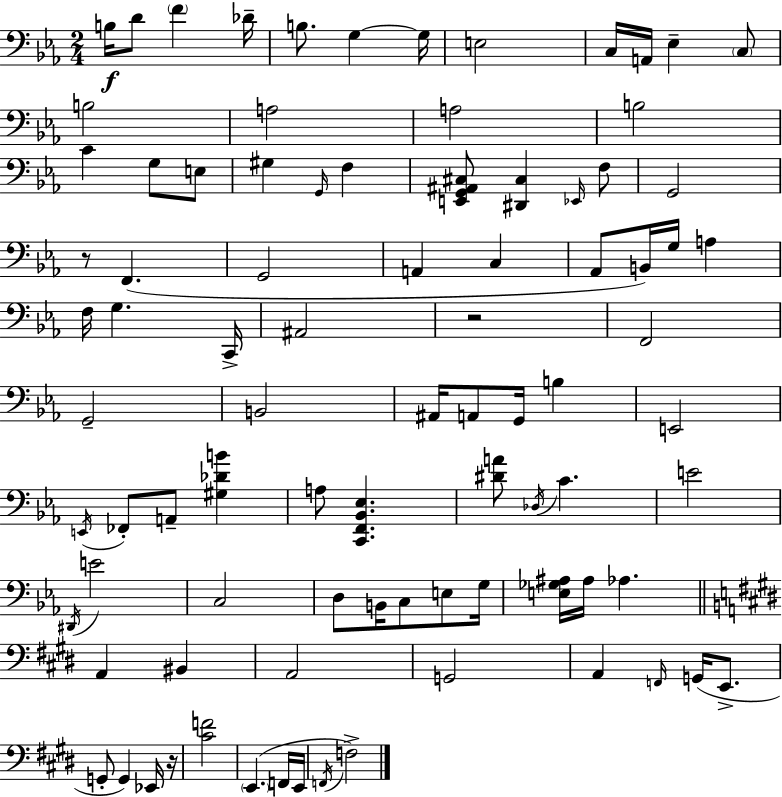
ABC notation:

X:1
T:
M:2/4
L:1/8
K:Cm clef=bass
!f!=B,/2 D F2 !tenuto!_D/2 | =B,3/2 G,2- G,/2 | =E,4 | C,/2 =A,,/2 !tenuto!E,2 C, |
=B,4 | =A,4 | =A,4 | =B,4 |
C2 G, =E, | ^G,2 {=G,,/2} F,2 | [=E,,G,,^A,,^C,] [^D,,^C,]2 {_E,,/2} F, | G,,4 |
z (F,,3 | G,,4 | =A,,2 C,2 | A,, =B,,/2) G,/2 =A,2 |
F,/2 G,3 !accent!C,,/2 | ^A,,4 | z4 | F,,4 |
!tenuto!G,,4 | =B,,4 | ^A,,/2 =A,, G,,/2 =B,2 | =E,,4 |
{/=E,,/2} ._F,, !tenuto!=A,, [^G,_D=B]2 | =A, [C,,F,,B,,E,]3 | [^D=A] {/_D,/2} C3 | =E4 |
{/^D,,/2} =E4 | C,4 | D, =B,,/2 C, =E, G,/2 | [=E,_G,^A,]/2 ^A,/2 _A,3 ||
K:E clef=bass
A,,2 ^B,,2 | A,,4 | =G,,4 | A,,2 {=F,,/2} (=G,,/2 !accent!E,,3/2 |
.=G,, =G,,2) _E,,/2 z/2 | [C=F]4 | (E,,3 =F,,/2 E,,/2 | {/=F,,/2} !accent!=F,4) |]